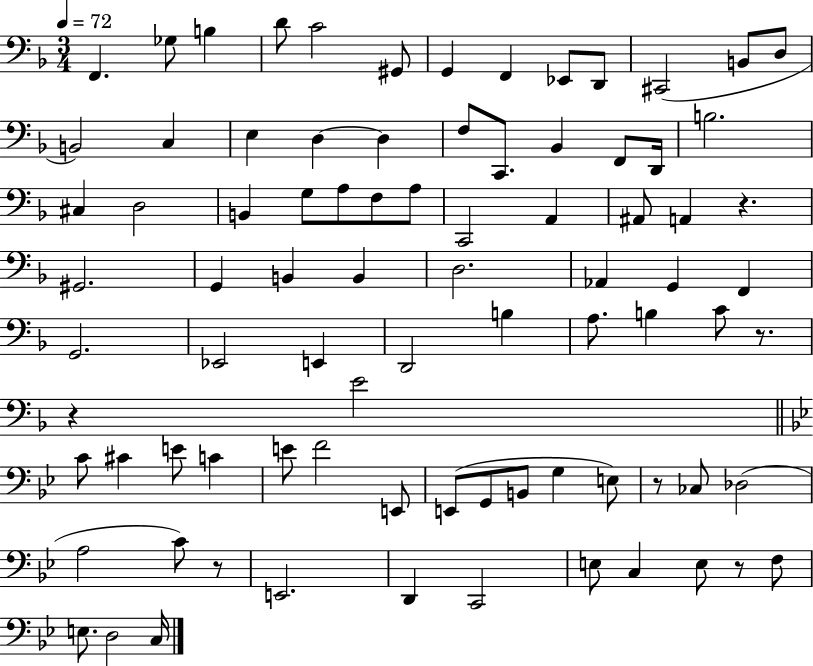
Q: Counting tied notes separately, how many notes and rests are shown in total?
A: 84